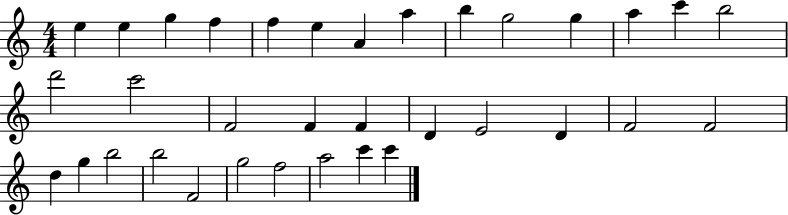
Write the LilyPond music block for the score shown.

{
  \clef treble
  \numericTimeSignature
  \time 4/4
  \key c \major
  e''4 e''4 g''4 f''4 | f''4 e''4 a'4 a''4 | b''4 g''2 g''4 | a''4 c'''4 b''2 | \break d'''2 c'''2 | f'2 f'4 f'4 | d'4 e'2 d'4 | f'2 f'2 | \break d''4 g''4 b''2 | b''2 f'2 | g''2 f''2 | a''2 c'''4 c'''4 | \break \bar "|."
}